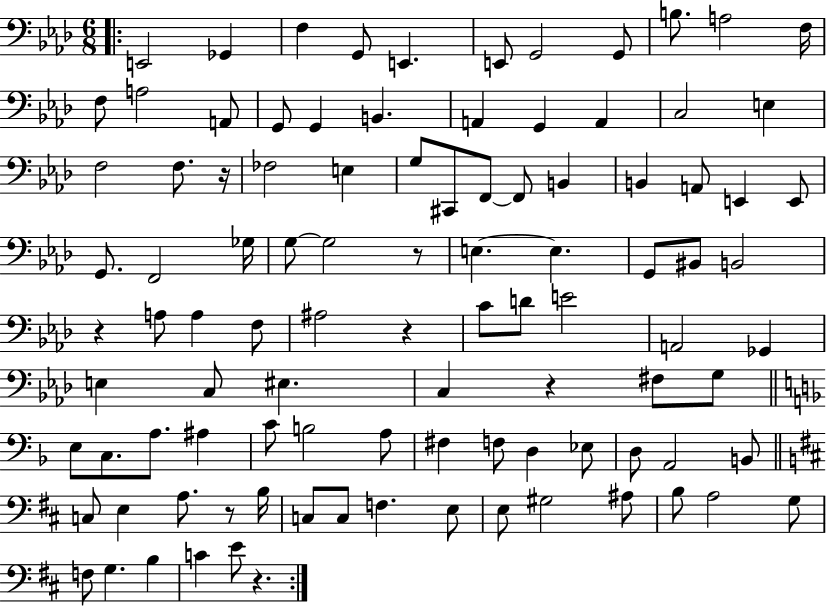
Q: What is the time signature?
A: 6/8